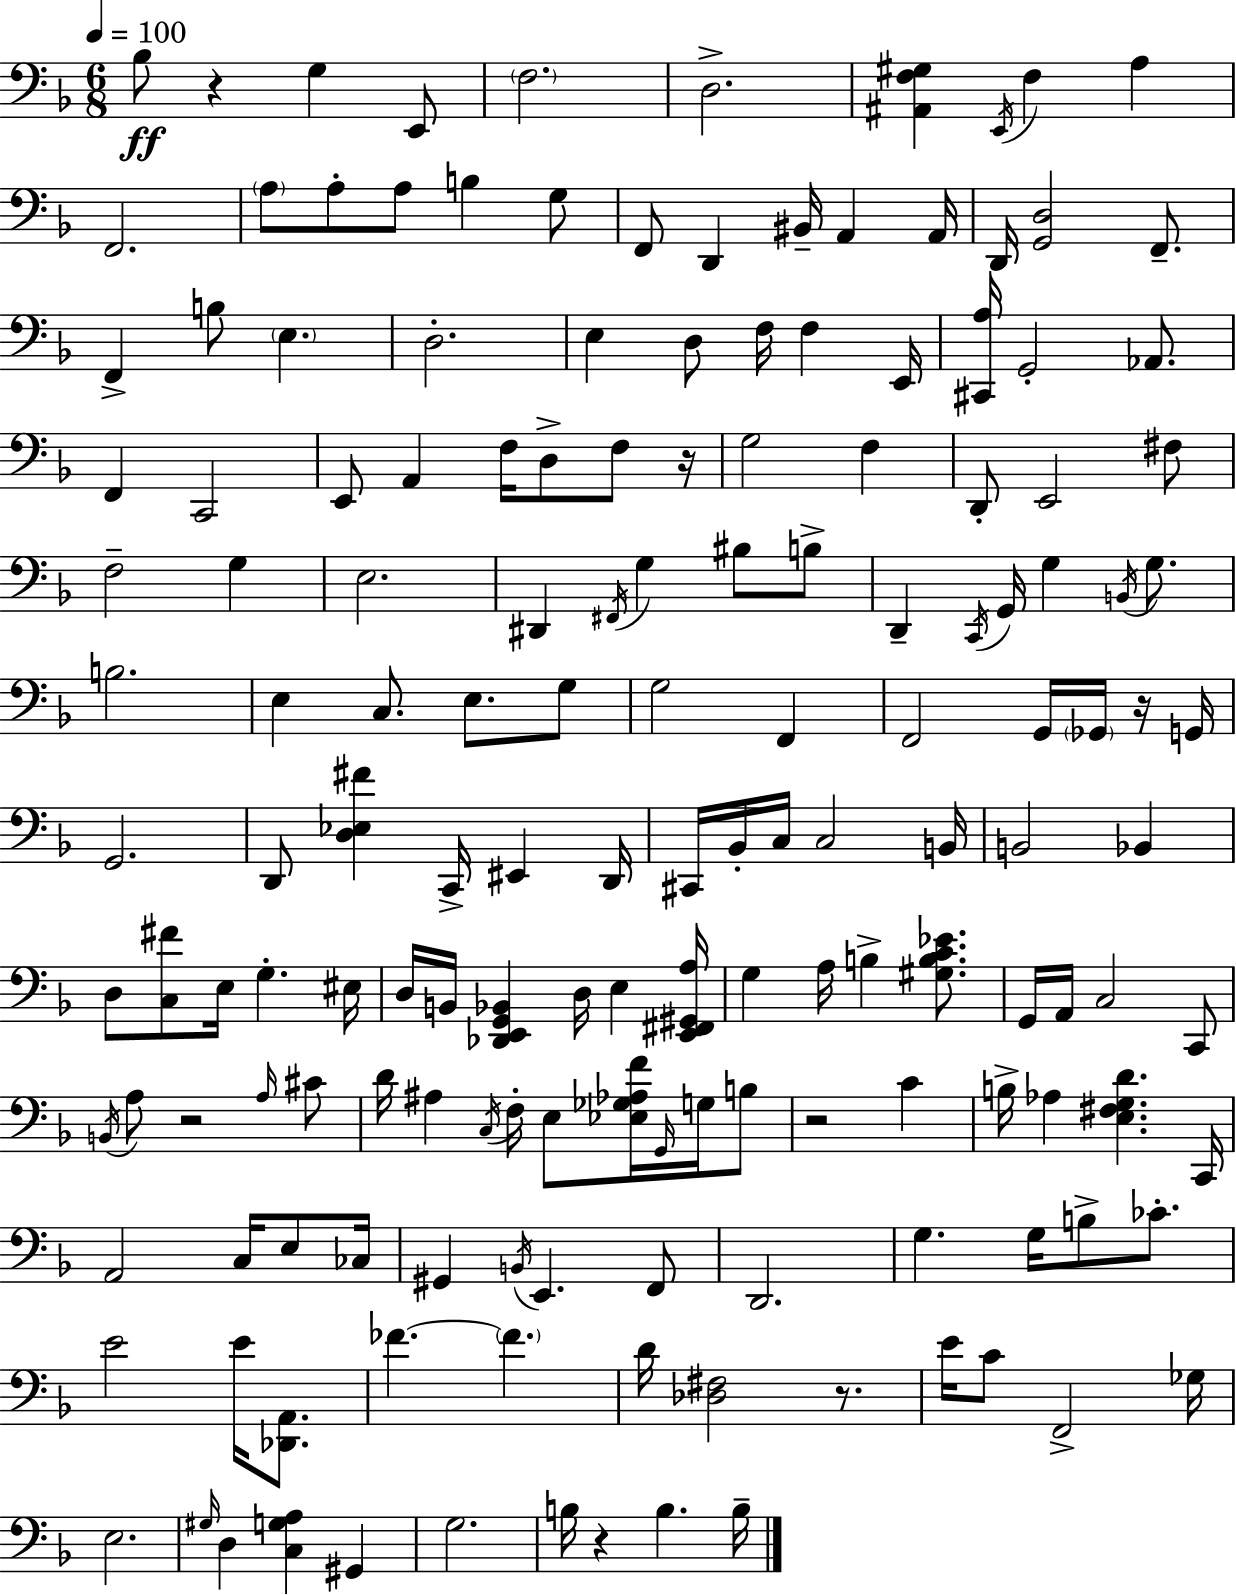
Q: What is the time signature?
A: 6/8